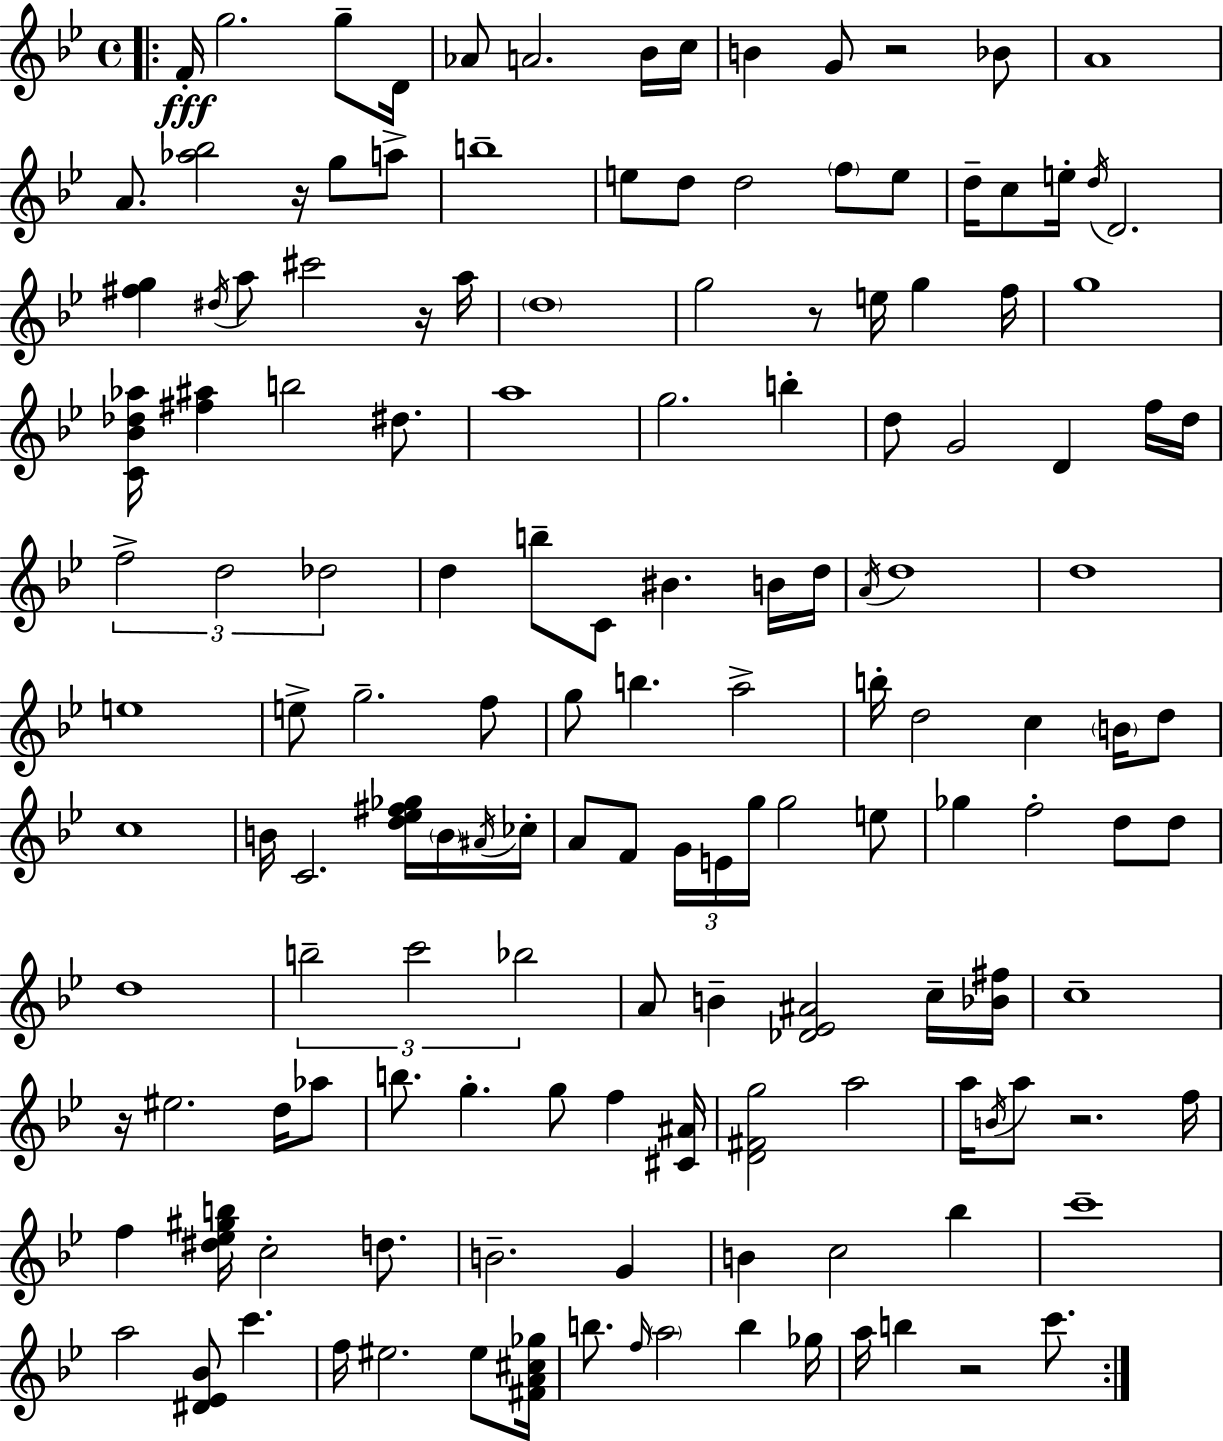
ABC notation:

X:1
T:
M:C
L:1/8
K:Gm
|: !fff!.F/2 g6 !tenuto!g D/2 | _A =A6 B/2 c/2 | =B2 G z4 _B | A8 |
A3/2 [_ab]4 z/2 g !accent!=a | !tenuto!=b8 | =e d d4 f =e | !tenuto!d/2 c .=e/2 {/d/2} D6 |
[^fg]2 {/^d/2} a ^c'4 z/2 a/2 | d8 | g4 z =e/2 g2 f/2 | g8 |
[CB_d_a]/2 [^f^a]2 =b4 ^d3/2 | a8 | g6 .=b2 | d G4 D2 f/2 d/2 |
(3!accent!f4 d4 _d4 | d2 !tenuto!=b C ^B3 =B/2 d/2 | {/A/2} d8 | d8 |
=e8 | !accent!=e !tenuto!g6 f | g =b3 !accent!a4 | .=b/2 d4 c2 =B/2 d |
c8 | =B/2 C6 [de^f_g]/2 =B/2 {/^A/2} ._c/2 | A F (3G/2 =E/2 g/2 g4 =e | _g2 .f4 d d |
d8 | (3!tenuto!=b4 c'4 _b4 | A !tenuto!=B2 [_DE^A]4 !tenuto!c/2 [_B^f]/2 | !tenuto!c8 |
z/2 ^e6 d/2 _a | =b3/2 .g3 g f2 [^C^A]/2 | [D^Fg]4 a4 | a/2 {/=B/2} a z6 f/2 |
f2 [^de^g=b]/2 .c4 =d3/2 | !tenuto!=B6 G2 | =B2 c4 _b2 | !tenuto!c'8 |
a4 [^DEB] c'3 | f/2 ^e6 ^e [^FA^c_g]/2 | =b3/2 {f/2} a4 =b2 _g/2 | a/2 =b2 z4 c'3/2 :|